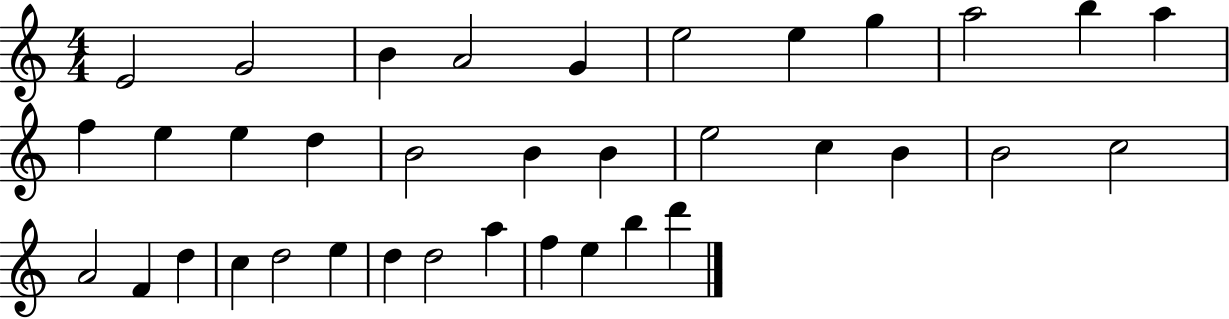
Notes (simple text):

E4/h G4/h B4/q A4/h G4/q E5/h E5/q G5/q A5/h B5/q A5/q F5/q E5/q E5/q D5/q B4/h B4/q B4/q E5/h C5/q B4/q B4/h C5/h A4/h F4/q D5/q C5/q D5/h E5/q D5/q D5/h A5/q F5/q E5/q B5/q D6/q